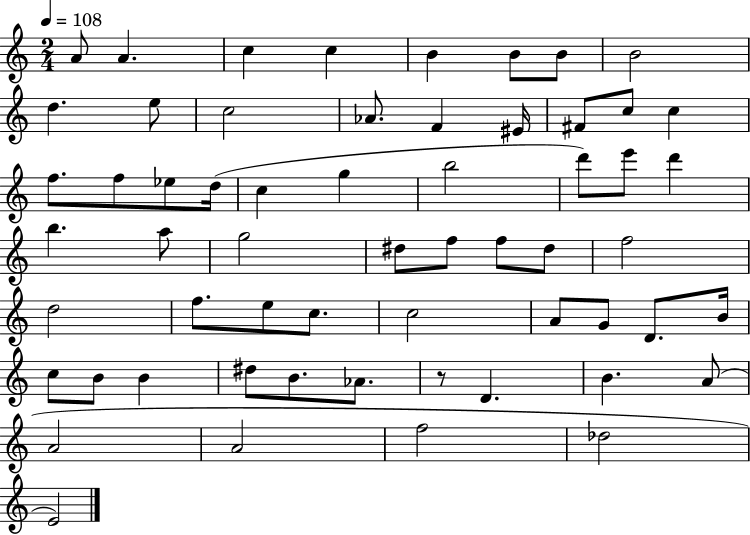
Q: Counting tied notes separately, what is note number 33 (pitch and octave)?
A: F5